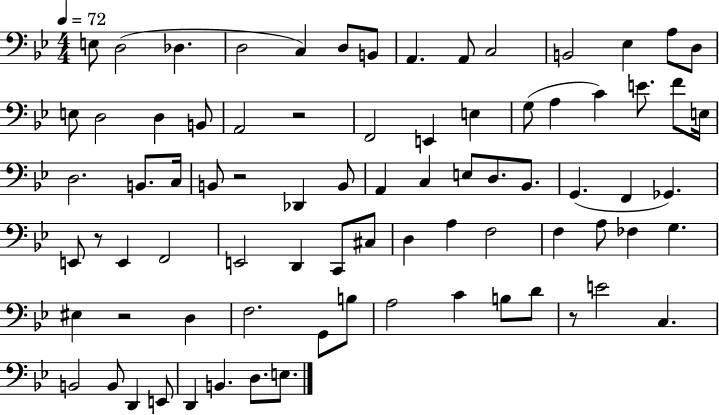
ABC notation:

X:1
T:
M:4/4
L:1/8
Q:1/4=72
K:Bb clef=bass
=E, (D,4 _D,3 | D,4 C,2) D, =B,, | A,,3 A,, C,4 | =B,,4 E,2 A, D, |
=E, D,4 D,2 =B,, | A,,4 z4 | F,,4 =E,,2 =E,2 | (G, A,2 C2) =E3/2 F =E,/2 |
D,6 =B,,3/2 C,/2 | =B,, z4 _D,,2 =B,, | A,,2 C,2 =E, D,3/2 B,,3/2 | (G,,3 F,,2 _G,,3) |
=E,, z =E,,2 F,,4 | =E,,4 D,,2 C,, ^C, | D,2 A,2 F,4 | F,2 A, _F,2 G,3 |
^E,2 z4 D,2 | F,6 G,, =B, | A,4 C2 =B, D | z =E4 C,3 |
=B,,4 =B,, D,,2 =E,, | D,,2 =B,,3 D,3/2 =E,3/2 |]